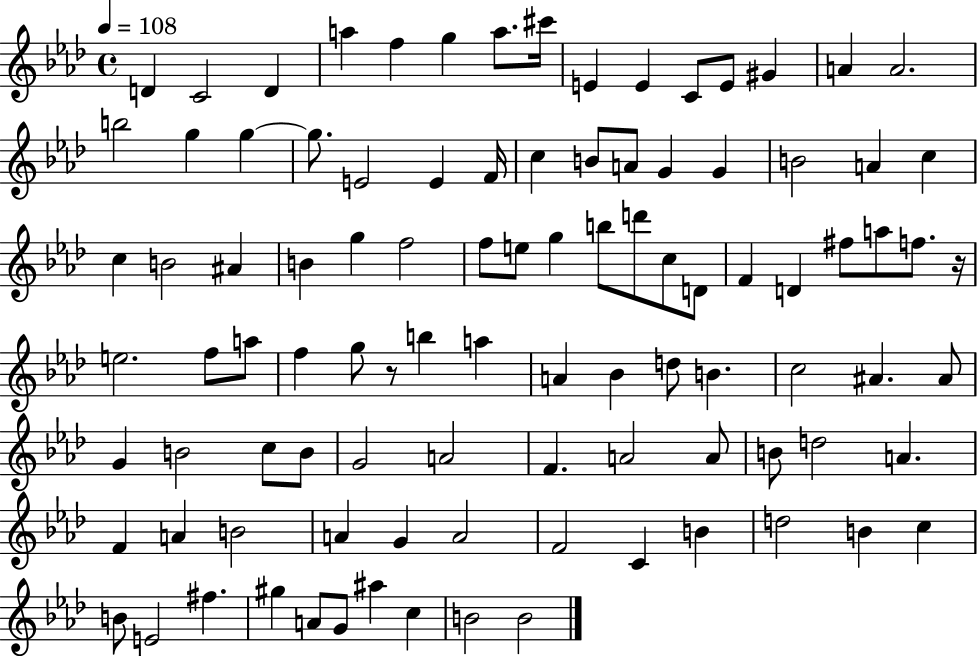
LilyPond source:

{
  \clef treble
  \time 4/4
  \defaultTimeSignature
  \key aes \major
  \tempo 4 = 108
  d'4 c'2 d'4 | a''4 f''4 g''4 a''8. cis'''16 | e'4 e'4 c'8 e'8 gis'4 | a'4 a'2. | \break b''2 g''4 g''4~ | g''8. e'2 e'4 f'16 | c''4 b'8 a'8 g'4 g'4 | b'2 a'4 c''4 | \break c''4 b'2 ais'4 | b'4 g''4 f''2 | f''8 e''8 g''4 b''8 d'''8 c''8 d'8 | f'4 d'4 fis''8 a''8 f''8. r16 | \break e''2. f''8 a''8 | f''4 g''8 r8 b''4 a''4 | a'4 bes'4 d''8 b'4. | c''2 ais'4. ais'8 | \break g'4 b'2 c''8 b'8 | g'2 a'2 | f'4. a'2 a'8 | b'8 d''2 a'4. | \break f'4 a'4 b'2 | a'4 g'4 a'2 | f'2 c'4 b'4 | d''2 b'4 c''4 | \break b'8 e'2 fis''4. | gis''4 a'8 g'8 ais''4 c''4 | b'2 b'2 | \bar "|."
}